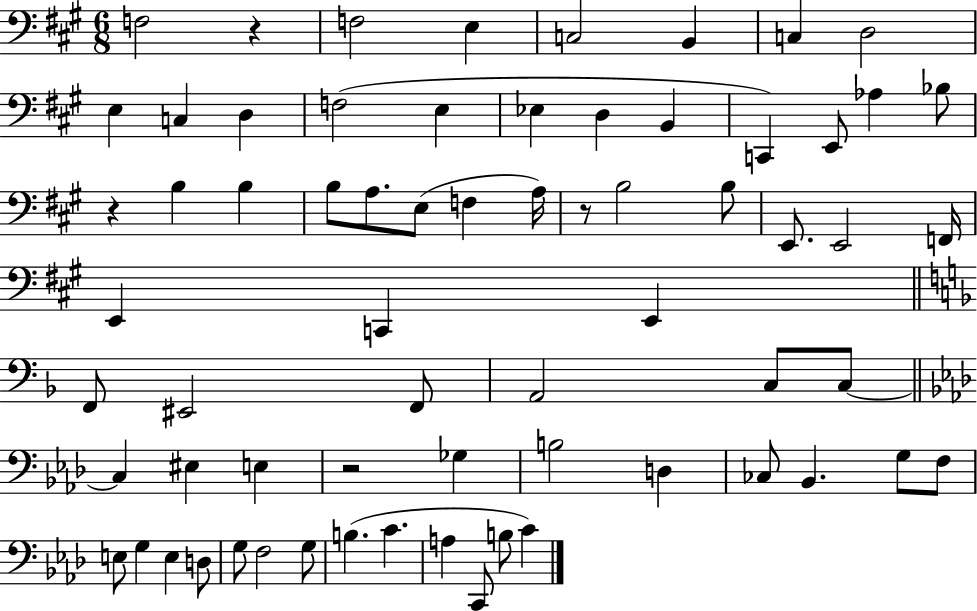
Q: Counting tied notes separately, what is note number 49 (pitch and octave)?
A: G3